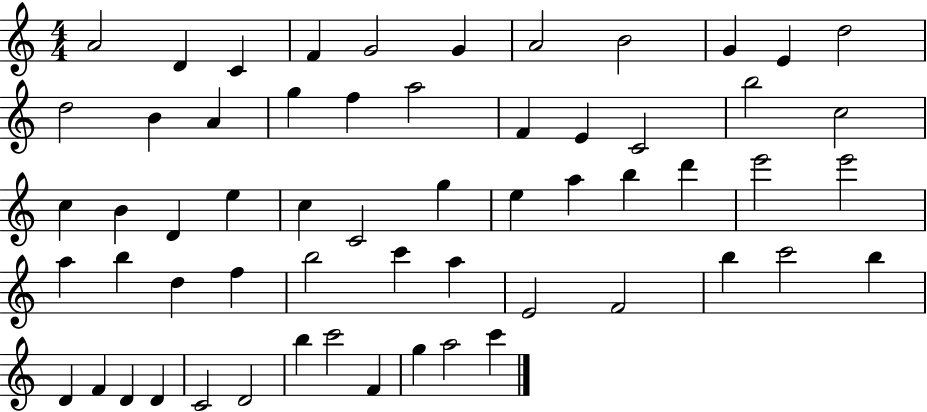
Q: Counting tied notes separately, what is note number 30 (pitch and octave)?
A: E5